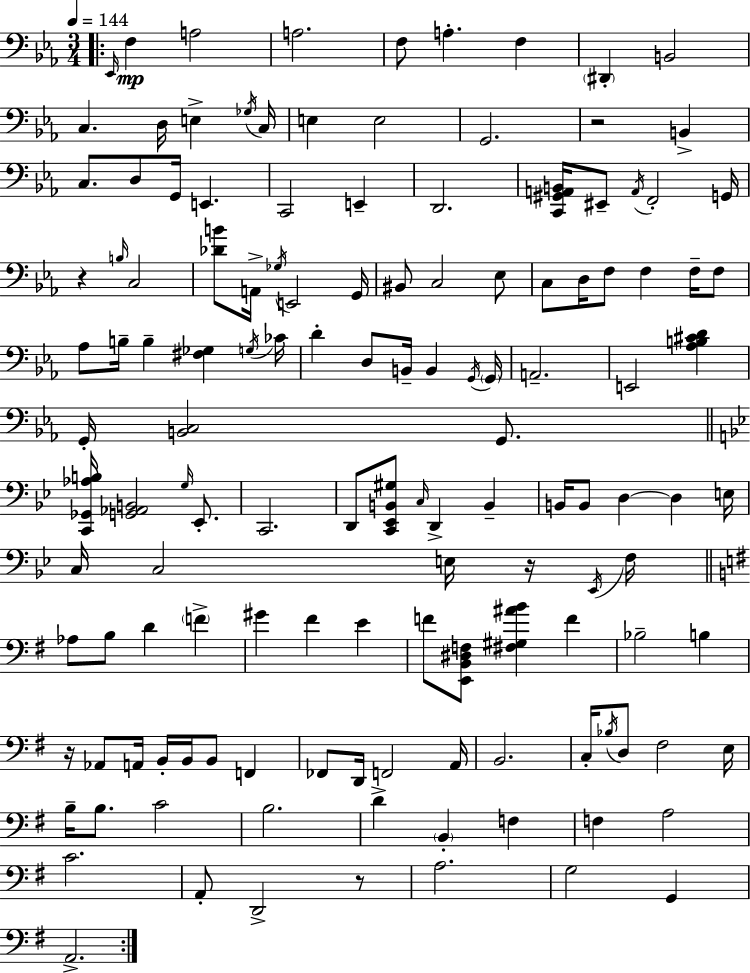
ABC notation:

X:1
T:
M:3/4
L:1/8
Q:1/4=144
K:Eb clef=bass
|: {E,,/2} !mp!F,2 =A,4 | =A,6 | F, .=A,3 F,2 | .^D,,2 =B,,4 |
C,3 D,/2 !accent!=E,2 {/_G,/2} C,/2 | =E,2 =E,4 | G,,6 | z4 !accent!=B,,2 |
C,3/2 D, G,,/2 =E,,3 | C,,4 !tenuto!=E,,2 | D,,6 | [C,,^G,,=A,,=B,,]/2 !tenuto!^E,, {/=A,,/2} .F,,4 =G,,/2 |
z2 {=B,/2} C,4 | [_D=B] !accent!=A,,/2 {/_G,/2} =E,,4 =G,,/2 | ^B,, C,4 E, | C, D,/2 F, F,2 !tenuto!F,/2 F, |
A, !tenuto!=B,/2 !tenuto!=B,2 [^F,_G,]2 {/=G,/2} _C/2 | .D2 D, !tenuto!=B,,/2 =B,,2 {/G,,/2} G,,/2 | !tenuto!=A,,6 | =E,,4 [A,=B,^CD]2 |
.G,,/2 [=B,,C,]4 G,,3/2 ||
K:Gm clef=bass
[C,,_G,,_A,=B,]/2 [=G,,_A,,=B,,]4 {=G,/2} .E,,3/2 | C,,6 | D,, [C,,E,,=B,,^G,] {C,/2} !accent!D,,2 !tenuto!=B,,2 | =B,,/2 =B,, D,2- D,2 =E,/2 |
C,/2 C,4 =E,/2 z/2 {/_E,,/2} F,/2 ||
K:Em clef=bass
_A, B, D2 !accent!=F2 | ^G2 F2 E2 | =F [E,,B,,^D,=F,] [^F,^G,^AB]2 =F2 | !tenuto!_B,4 =B,2 |
z/2 _A,, =A,,/2 .B,,/2 B,,/2 B,, =F,,2 | _F,, D,,/2 =F,,4 A,,/2 | B,,6 | .C,/2 {/_B,/2} D, F,4 E,/2 |
!tenuto!B,/2 B,3/2 C4 | B,6 | !accent!D2 .B,,2 =F,2 | =F,2 A,4 |
C6 | .A,, !accent!D,,4 z | A,6 | G,4 G,,2 |
!accent!A,,6 :|